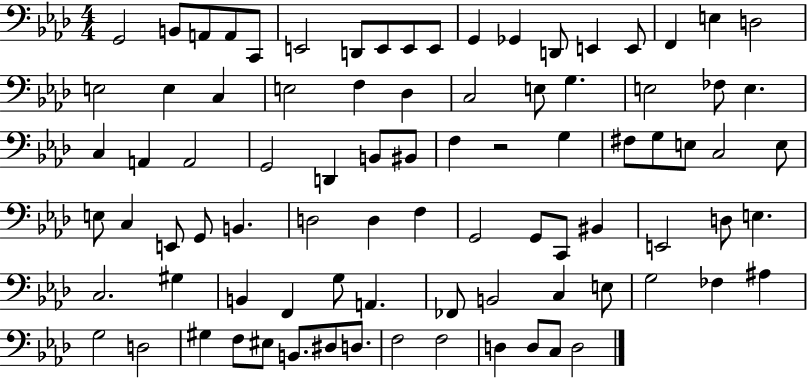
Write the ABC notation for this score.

X:1
T:
M:4/4
L:1/8
K:Ab clef=bass
G,,4 =B,, =A,, =A,, C,, | =E,,4 =D,, =E,, =E,, =E,, | G,,2 _G,,2 =D,, =E,,2 =E,, | F,,2 =E,2 =D,4 |
=E,4 =E,2 C,2 | =E,4 F,2 D,2 | C,4 =E, G,3 | =E,4 _F, =E,3 |
C,2 =A,,2 =A,,4 | G,,4 =D,,2 =B,, ^B,, | F,2 z4 G,2 | ^F, G, =E, C,4 =E, |
=E, C,2 =E,, G,, =B,,3 | =D,4 =D,2 F,2 | G,,4 G,, C,, ^B,,2 | =E,,4 =D, =E,3 |
C,6 ^G,2 | =B,,2 F,,2 G, =A,,3 | _F,, =B,,4 C,2 =E, | G,4 _F,2 ^A,2 |
G,4 =D,4 | ^G,2 F, ^E, =B,,3/2 ^D, =D,3/2 | F,4 F,4 | =D,2 =D, C, =D,4 |]